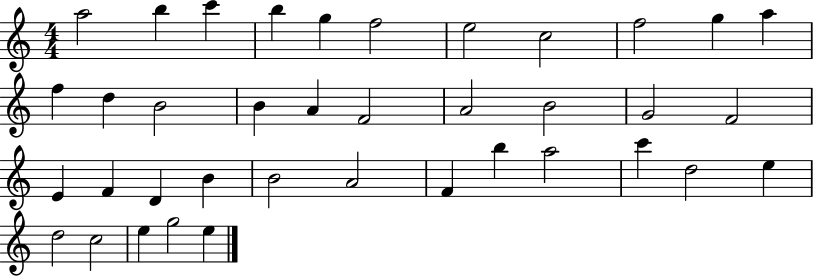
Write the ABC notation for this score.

X:1
T:
M:4/4
L:1/8
K:C
a4 b2 c'2 | b2 g2 f4 | e4 c4 | f4 g2 a2 |
f2 d2 B4 | B2 A2 F4 | A4 B4 | G4 F4 |
E2 F2 D2 B2 | B4 A4 | F2 b2 a4 | c'2 d4 e2 |
d4 c4 | e2 g4 e2 |]